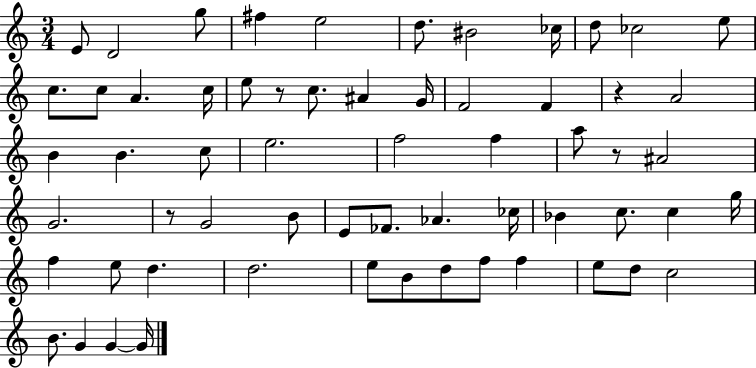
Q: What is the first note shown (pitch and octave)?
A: E4